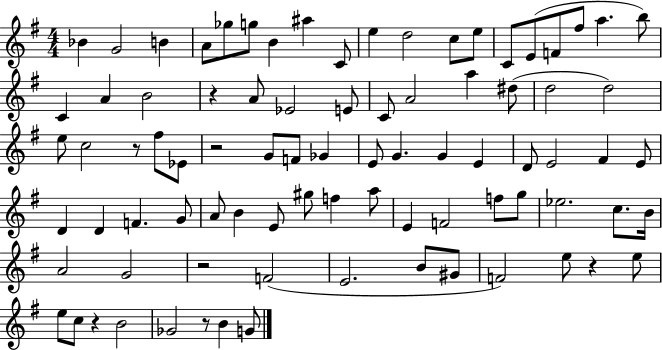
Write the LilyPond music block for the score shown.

{
  \clef treble
  \numericTimeSignature
  \time 4/4
  \key g \major
  bes'4 g'2 b'4 | a'8 ges''8 g''8 b'4 ais''4 c'8 | e''4 d''2 c''8 e''8 | c'8 e'8( f'8 fis''8 a''4. b''8) | \break c'4 a'4 b'2 | r4 a'8 ees'2 e'8 | c'8 a'2 a''4 dis''8( | d''2 d''2) | \break e''8 c''2 r8 fis''8 ees'8 | r2 g'8 f'8 ges'4 | e'8 g'4. g'4 e'4 | d'8 e'2 fis'4 e'8 | \break d'4 d'4 f'4. g'8 | a'8 b'4 e'8 gis''8 f''4 a''8 | e'4 f'2 f''8 g''8 | ees''2. c''8. b'16 | \break a'2 g'2 | r2 f'2( | e'2. b'8 gis'8 | f'2) e''8 r4 e''8 | \break e''8 c''8 r4 b'2 | ges'2 r8 b'4 g'8 | \bar "|."
}